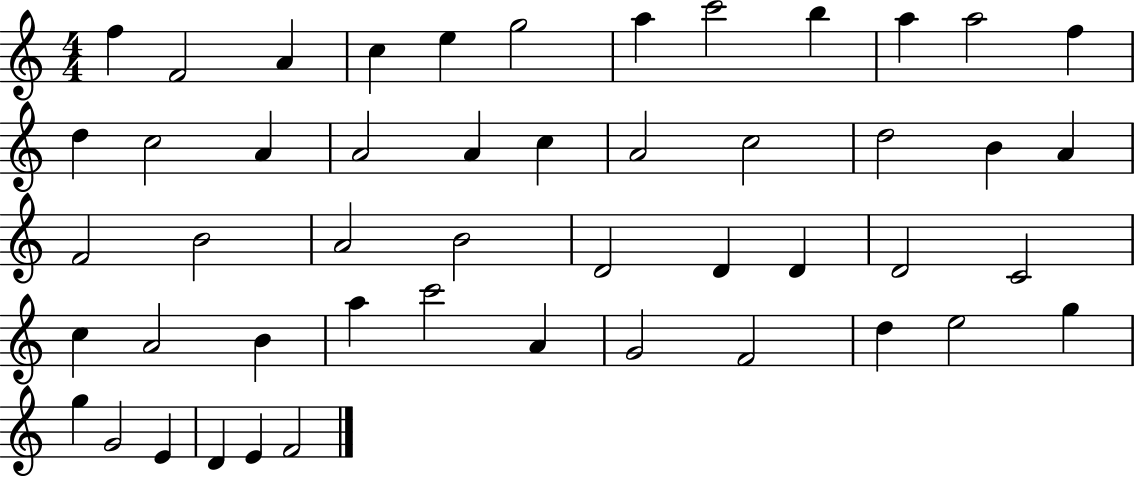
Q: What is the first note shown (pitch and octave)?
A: F5